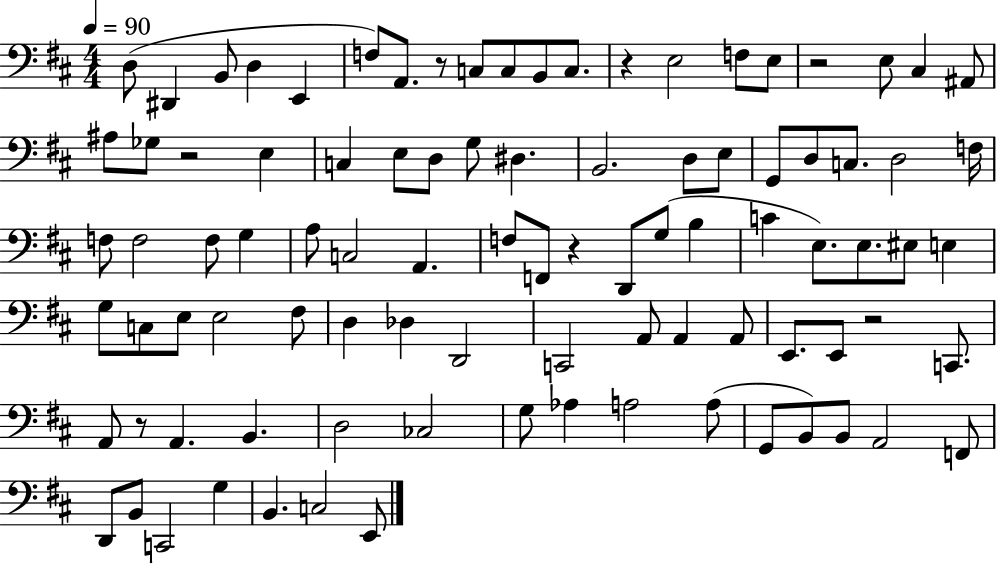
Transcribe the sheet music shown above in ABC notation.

X:1
T:
M:4/4
L:1/8
Q:1/4=90
K:D clef=bass
(D, ^D,,2 B,, =D,2 E,,2 | =F,) A,,3/2 z =C, =C, B,, =C,3/2 | z2 E,4 =F, E, | z4 E, C,2 ^A,, |
^A, _G, z4 E,2 | =C,2 E, D, G, ^D,3 | B,,6 D, E, | G,, D, =C,3/2 D,4 =F,/2 |
=F, =F,4 =F, G,2 | A, =C,4 A,,3 | =F, =F,, z2 D,, (G, B,2 | =C2 E,3/2) E,3/2 ^E, =E,2 |
G, =C, E, E,4 F, | D,2 _D,2 =D,,4 | =C,,4 A,, A,,2 A,, | E,,3/2 E,, z4 =C,,3/2 |
A,, z A,,3 B,,3 | D,4 _C,4 | G, _A,2 =A,4 (=A, | G,, B,,) B,, A,,4 =F,, |
D,, B,, =C,,4 G,2 | B,,3 =C,4 E,, |]